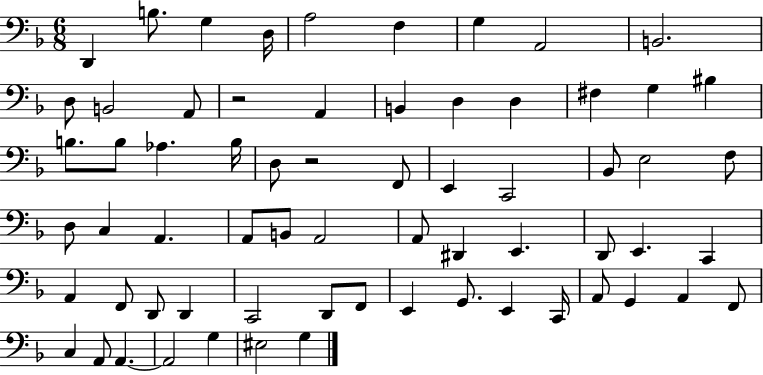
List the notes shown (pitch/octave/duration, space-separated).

D2/q B3/e. G3/q D3/s A3/h F3/q G3/q A2/h B2/h. D3/e B2/h A2/e R/h A2/q B2/q D3/q D3/q F#3/q G3/q B#3/q B3/e. B3/e Ab3/q. B3/s D3/e R/h F2/e E2/q C2/h Bb2/e E3/h F3/e D3/e C3/q A2/q. A2/e B2/e A2/h A2/e D#2/q E2/q. D2/e E2/q. C2/q A2/q F2/e D2/e D2/q C2/h D2/e F2/e E2/q G2/e. E2/q C2/s A2/e G2/q A2/q F2/e C3/q A2/e A2/q. A2/h G3/q E#3/h G3/q